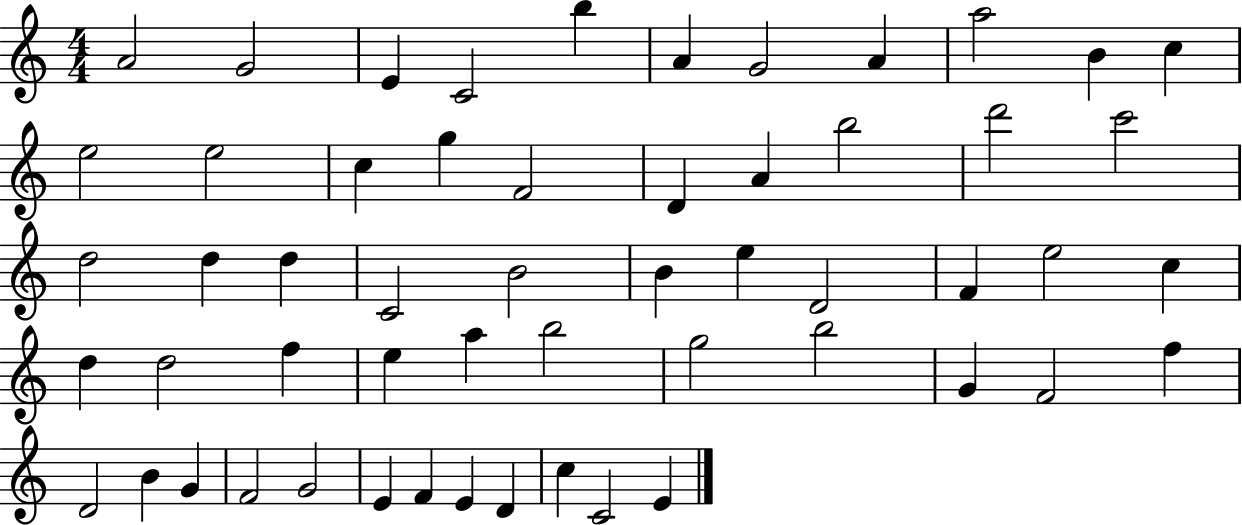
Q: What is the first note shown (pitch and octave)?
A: A4